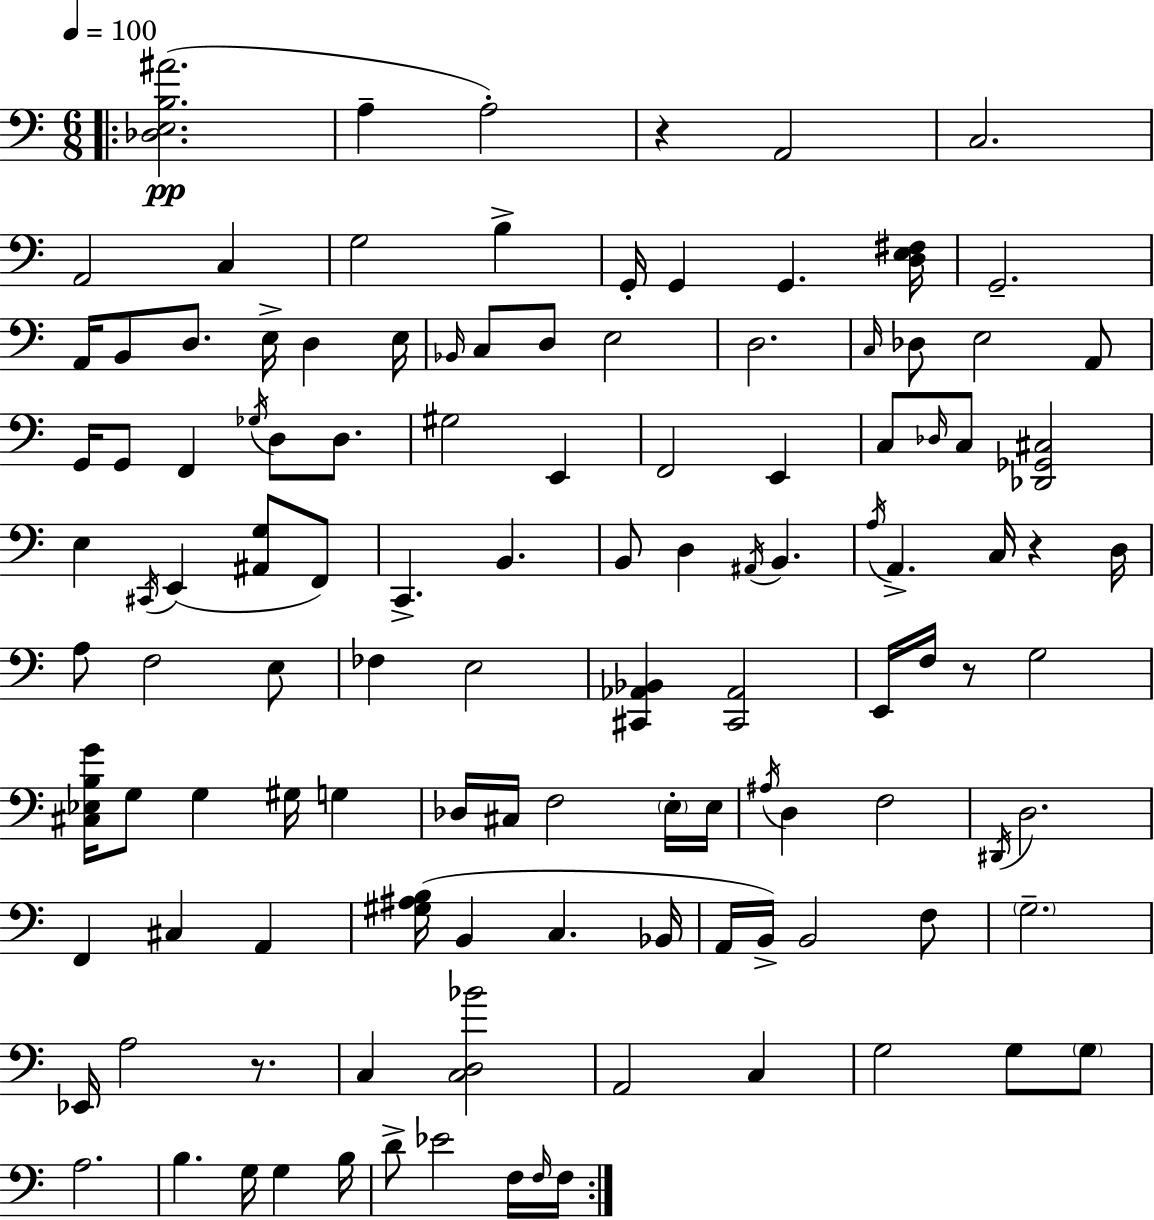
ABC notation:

X:1
T:
M:6/8
L:1/8
Q:1/4=100
K:Am clef=bass
|: (!pp![_D,E,B,^A]6 | !tenuto!A,2 .A,4) | z2 A,,4 | C,6 |
A,,4 C,2 | G,4 !accent!B,2 | .G,,/2 G,,2 G,,3 [D,E,^F,]/2 | !tenuto!G,,6 |
A,,/2 B,, D,3/2 !accent!E,/2 D,2 E,/2 | {_B,,/2} C, D, E,4 | D,6 | {C,/2} _D, E,4 A,, |
G,,/2 G,, F,,2 {/_G,/2} D, D,3/2 | ^G,4 E,,2 | F,,4 E,,2 | C, {_D,/2} C, [_D,,_G,,^C,]4 |
E,2 {/^C,,/2} (E,,2 [^A,,G,] F,,) | !accent!C,,3 B,,3 | B,, D,2 {/^A,,/2} B,,3 | {/A,/2} !accent!A,,3 C,/2 z2 D,/2 |
A, F,4 E, | _F,2 E,4 | [^C,,_A,,_B,,]2 [^C,,_A,,]4 | E,,/2 F,/2 z G,4 |
[^C,_E,B,G]/2 G, G,2 ^G,/2 =G,2 | _D,/2 ^C,/2 F,4 .E,/2 E,/2 | {/^A,/2} D,2 F,4 | {/^D,,/2} =D,6 |
F,,2 ^C,2 A,,2 | ([^G,^A,B,]/2 B,,2 C,3 _B,,/2 | A,,/2 !accent!B,,/2) B,,4 F, | !tenuto!G,6 |
_E,,/2 A,4 z3/2 | C,2 [C,D,_B]4 | A,,4 C,2 | G,4 G, G, |
A,6 | B,3 G,/2 G,2 B,/2 | !accent!D _E4 F,/2 {F,/2} F,/2 :|